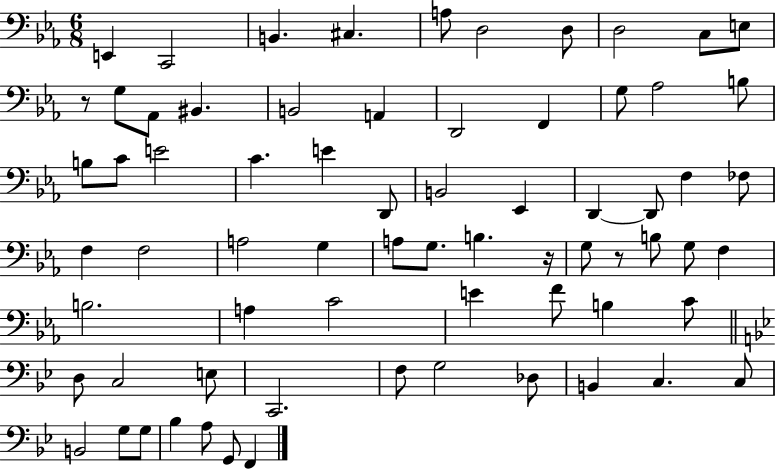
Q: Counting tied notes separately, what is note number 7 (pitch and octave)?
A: D3